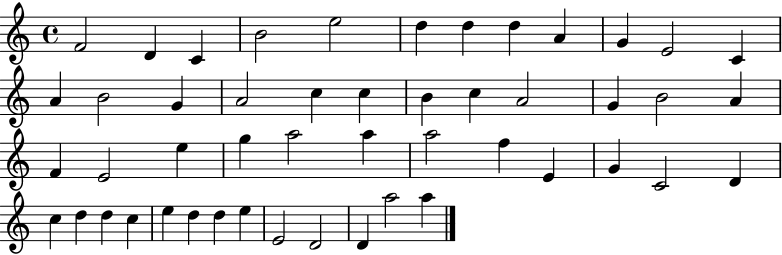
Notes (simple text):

F4/h D4/q C4/q B4/h E5/h D5/q D5/q D5/q A4/q G4/q E4/h C4/q A4/q B4/h G4/q A4/h C5/q C5/q B4/q C5/q A4/h G4/q B4/h A4/q F4/q E4/h E5/q G5/q A5/h A5/q A5/h F5/q E4/q G4/q C4/h D4/q C5/q D5/q D5/q C5/q E5/q D5/q D5/q E5/q E4/h D4/h D4/q A5/h A5/q